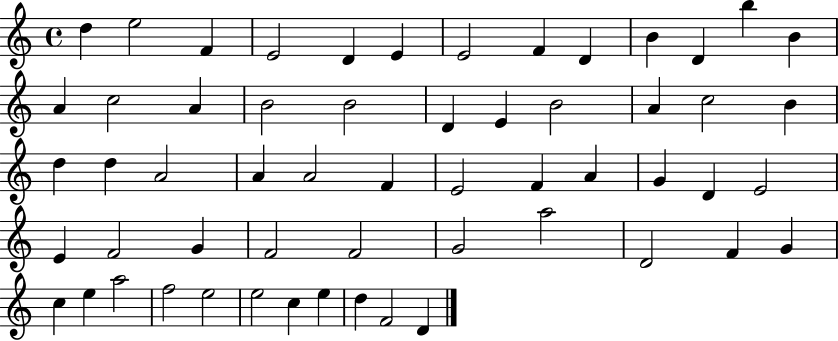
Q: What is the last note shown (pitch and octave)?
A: D4